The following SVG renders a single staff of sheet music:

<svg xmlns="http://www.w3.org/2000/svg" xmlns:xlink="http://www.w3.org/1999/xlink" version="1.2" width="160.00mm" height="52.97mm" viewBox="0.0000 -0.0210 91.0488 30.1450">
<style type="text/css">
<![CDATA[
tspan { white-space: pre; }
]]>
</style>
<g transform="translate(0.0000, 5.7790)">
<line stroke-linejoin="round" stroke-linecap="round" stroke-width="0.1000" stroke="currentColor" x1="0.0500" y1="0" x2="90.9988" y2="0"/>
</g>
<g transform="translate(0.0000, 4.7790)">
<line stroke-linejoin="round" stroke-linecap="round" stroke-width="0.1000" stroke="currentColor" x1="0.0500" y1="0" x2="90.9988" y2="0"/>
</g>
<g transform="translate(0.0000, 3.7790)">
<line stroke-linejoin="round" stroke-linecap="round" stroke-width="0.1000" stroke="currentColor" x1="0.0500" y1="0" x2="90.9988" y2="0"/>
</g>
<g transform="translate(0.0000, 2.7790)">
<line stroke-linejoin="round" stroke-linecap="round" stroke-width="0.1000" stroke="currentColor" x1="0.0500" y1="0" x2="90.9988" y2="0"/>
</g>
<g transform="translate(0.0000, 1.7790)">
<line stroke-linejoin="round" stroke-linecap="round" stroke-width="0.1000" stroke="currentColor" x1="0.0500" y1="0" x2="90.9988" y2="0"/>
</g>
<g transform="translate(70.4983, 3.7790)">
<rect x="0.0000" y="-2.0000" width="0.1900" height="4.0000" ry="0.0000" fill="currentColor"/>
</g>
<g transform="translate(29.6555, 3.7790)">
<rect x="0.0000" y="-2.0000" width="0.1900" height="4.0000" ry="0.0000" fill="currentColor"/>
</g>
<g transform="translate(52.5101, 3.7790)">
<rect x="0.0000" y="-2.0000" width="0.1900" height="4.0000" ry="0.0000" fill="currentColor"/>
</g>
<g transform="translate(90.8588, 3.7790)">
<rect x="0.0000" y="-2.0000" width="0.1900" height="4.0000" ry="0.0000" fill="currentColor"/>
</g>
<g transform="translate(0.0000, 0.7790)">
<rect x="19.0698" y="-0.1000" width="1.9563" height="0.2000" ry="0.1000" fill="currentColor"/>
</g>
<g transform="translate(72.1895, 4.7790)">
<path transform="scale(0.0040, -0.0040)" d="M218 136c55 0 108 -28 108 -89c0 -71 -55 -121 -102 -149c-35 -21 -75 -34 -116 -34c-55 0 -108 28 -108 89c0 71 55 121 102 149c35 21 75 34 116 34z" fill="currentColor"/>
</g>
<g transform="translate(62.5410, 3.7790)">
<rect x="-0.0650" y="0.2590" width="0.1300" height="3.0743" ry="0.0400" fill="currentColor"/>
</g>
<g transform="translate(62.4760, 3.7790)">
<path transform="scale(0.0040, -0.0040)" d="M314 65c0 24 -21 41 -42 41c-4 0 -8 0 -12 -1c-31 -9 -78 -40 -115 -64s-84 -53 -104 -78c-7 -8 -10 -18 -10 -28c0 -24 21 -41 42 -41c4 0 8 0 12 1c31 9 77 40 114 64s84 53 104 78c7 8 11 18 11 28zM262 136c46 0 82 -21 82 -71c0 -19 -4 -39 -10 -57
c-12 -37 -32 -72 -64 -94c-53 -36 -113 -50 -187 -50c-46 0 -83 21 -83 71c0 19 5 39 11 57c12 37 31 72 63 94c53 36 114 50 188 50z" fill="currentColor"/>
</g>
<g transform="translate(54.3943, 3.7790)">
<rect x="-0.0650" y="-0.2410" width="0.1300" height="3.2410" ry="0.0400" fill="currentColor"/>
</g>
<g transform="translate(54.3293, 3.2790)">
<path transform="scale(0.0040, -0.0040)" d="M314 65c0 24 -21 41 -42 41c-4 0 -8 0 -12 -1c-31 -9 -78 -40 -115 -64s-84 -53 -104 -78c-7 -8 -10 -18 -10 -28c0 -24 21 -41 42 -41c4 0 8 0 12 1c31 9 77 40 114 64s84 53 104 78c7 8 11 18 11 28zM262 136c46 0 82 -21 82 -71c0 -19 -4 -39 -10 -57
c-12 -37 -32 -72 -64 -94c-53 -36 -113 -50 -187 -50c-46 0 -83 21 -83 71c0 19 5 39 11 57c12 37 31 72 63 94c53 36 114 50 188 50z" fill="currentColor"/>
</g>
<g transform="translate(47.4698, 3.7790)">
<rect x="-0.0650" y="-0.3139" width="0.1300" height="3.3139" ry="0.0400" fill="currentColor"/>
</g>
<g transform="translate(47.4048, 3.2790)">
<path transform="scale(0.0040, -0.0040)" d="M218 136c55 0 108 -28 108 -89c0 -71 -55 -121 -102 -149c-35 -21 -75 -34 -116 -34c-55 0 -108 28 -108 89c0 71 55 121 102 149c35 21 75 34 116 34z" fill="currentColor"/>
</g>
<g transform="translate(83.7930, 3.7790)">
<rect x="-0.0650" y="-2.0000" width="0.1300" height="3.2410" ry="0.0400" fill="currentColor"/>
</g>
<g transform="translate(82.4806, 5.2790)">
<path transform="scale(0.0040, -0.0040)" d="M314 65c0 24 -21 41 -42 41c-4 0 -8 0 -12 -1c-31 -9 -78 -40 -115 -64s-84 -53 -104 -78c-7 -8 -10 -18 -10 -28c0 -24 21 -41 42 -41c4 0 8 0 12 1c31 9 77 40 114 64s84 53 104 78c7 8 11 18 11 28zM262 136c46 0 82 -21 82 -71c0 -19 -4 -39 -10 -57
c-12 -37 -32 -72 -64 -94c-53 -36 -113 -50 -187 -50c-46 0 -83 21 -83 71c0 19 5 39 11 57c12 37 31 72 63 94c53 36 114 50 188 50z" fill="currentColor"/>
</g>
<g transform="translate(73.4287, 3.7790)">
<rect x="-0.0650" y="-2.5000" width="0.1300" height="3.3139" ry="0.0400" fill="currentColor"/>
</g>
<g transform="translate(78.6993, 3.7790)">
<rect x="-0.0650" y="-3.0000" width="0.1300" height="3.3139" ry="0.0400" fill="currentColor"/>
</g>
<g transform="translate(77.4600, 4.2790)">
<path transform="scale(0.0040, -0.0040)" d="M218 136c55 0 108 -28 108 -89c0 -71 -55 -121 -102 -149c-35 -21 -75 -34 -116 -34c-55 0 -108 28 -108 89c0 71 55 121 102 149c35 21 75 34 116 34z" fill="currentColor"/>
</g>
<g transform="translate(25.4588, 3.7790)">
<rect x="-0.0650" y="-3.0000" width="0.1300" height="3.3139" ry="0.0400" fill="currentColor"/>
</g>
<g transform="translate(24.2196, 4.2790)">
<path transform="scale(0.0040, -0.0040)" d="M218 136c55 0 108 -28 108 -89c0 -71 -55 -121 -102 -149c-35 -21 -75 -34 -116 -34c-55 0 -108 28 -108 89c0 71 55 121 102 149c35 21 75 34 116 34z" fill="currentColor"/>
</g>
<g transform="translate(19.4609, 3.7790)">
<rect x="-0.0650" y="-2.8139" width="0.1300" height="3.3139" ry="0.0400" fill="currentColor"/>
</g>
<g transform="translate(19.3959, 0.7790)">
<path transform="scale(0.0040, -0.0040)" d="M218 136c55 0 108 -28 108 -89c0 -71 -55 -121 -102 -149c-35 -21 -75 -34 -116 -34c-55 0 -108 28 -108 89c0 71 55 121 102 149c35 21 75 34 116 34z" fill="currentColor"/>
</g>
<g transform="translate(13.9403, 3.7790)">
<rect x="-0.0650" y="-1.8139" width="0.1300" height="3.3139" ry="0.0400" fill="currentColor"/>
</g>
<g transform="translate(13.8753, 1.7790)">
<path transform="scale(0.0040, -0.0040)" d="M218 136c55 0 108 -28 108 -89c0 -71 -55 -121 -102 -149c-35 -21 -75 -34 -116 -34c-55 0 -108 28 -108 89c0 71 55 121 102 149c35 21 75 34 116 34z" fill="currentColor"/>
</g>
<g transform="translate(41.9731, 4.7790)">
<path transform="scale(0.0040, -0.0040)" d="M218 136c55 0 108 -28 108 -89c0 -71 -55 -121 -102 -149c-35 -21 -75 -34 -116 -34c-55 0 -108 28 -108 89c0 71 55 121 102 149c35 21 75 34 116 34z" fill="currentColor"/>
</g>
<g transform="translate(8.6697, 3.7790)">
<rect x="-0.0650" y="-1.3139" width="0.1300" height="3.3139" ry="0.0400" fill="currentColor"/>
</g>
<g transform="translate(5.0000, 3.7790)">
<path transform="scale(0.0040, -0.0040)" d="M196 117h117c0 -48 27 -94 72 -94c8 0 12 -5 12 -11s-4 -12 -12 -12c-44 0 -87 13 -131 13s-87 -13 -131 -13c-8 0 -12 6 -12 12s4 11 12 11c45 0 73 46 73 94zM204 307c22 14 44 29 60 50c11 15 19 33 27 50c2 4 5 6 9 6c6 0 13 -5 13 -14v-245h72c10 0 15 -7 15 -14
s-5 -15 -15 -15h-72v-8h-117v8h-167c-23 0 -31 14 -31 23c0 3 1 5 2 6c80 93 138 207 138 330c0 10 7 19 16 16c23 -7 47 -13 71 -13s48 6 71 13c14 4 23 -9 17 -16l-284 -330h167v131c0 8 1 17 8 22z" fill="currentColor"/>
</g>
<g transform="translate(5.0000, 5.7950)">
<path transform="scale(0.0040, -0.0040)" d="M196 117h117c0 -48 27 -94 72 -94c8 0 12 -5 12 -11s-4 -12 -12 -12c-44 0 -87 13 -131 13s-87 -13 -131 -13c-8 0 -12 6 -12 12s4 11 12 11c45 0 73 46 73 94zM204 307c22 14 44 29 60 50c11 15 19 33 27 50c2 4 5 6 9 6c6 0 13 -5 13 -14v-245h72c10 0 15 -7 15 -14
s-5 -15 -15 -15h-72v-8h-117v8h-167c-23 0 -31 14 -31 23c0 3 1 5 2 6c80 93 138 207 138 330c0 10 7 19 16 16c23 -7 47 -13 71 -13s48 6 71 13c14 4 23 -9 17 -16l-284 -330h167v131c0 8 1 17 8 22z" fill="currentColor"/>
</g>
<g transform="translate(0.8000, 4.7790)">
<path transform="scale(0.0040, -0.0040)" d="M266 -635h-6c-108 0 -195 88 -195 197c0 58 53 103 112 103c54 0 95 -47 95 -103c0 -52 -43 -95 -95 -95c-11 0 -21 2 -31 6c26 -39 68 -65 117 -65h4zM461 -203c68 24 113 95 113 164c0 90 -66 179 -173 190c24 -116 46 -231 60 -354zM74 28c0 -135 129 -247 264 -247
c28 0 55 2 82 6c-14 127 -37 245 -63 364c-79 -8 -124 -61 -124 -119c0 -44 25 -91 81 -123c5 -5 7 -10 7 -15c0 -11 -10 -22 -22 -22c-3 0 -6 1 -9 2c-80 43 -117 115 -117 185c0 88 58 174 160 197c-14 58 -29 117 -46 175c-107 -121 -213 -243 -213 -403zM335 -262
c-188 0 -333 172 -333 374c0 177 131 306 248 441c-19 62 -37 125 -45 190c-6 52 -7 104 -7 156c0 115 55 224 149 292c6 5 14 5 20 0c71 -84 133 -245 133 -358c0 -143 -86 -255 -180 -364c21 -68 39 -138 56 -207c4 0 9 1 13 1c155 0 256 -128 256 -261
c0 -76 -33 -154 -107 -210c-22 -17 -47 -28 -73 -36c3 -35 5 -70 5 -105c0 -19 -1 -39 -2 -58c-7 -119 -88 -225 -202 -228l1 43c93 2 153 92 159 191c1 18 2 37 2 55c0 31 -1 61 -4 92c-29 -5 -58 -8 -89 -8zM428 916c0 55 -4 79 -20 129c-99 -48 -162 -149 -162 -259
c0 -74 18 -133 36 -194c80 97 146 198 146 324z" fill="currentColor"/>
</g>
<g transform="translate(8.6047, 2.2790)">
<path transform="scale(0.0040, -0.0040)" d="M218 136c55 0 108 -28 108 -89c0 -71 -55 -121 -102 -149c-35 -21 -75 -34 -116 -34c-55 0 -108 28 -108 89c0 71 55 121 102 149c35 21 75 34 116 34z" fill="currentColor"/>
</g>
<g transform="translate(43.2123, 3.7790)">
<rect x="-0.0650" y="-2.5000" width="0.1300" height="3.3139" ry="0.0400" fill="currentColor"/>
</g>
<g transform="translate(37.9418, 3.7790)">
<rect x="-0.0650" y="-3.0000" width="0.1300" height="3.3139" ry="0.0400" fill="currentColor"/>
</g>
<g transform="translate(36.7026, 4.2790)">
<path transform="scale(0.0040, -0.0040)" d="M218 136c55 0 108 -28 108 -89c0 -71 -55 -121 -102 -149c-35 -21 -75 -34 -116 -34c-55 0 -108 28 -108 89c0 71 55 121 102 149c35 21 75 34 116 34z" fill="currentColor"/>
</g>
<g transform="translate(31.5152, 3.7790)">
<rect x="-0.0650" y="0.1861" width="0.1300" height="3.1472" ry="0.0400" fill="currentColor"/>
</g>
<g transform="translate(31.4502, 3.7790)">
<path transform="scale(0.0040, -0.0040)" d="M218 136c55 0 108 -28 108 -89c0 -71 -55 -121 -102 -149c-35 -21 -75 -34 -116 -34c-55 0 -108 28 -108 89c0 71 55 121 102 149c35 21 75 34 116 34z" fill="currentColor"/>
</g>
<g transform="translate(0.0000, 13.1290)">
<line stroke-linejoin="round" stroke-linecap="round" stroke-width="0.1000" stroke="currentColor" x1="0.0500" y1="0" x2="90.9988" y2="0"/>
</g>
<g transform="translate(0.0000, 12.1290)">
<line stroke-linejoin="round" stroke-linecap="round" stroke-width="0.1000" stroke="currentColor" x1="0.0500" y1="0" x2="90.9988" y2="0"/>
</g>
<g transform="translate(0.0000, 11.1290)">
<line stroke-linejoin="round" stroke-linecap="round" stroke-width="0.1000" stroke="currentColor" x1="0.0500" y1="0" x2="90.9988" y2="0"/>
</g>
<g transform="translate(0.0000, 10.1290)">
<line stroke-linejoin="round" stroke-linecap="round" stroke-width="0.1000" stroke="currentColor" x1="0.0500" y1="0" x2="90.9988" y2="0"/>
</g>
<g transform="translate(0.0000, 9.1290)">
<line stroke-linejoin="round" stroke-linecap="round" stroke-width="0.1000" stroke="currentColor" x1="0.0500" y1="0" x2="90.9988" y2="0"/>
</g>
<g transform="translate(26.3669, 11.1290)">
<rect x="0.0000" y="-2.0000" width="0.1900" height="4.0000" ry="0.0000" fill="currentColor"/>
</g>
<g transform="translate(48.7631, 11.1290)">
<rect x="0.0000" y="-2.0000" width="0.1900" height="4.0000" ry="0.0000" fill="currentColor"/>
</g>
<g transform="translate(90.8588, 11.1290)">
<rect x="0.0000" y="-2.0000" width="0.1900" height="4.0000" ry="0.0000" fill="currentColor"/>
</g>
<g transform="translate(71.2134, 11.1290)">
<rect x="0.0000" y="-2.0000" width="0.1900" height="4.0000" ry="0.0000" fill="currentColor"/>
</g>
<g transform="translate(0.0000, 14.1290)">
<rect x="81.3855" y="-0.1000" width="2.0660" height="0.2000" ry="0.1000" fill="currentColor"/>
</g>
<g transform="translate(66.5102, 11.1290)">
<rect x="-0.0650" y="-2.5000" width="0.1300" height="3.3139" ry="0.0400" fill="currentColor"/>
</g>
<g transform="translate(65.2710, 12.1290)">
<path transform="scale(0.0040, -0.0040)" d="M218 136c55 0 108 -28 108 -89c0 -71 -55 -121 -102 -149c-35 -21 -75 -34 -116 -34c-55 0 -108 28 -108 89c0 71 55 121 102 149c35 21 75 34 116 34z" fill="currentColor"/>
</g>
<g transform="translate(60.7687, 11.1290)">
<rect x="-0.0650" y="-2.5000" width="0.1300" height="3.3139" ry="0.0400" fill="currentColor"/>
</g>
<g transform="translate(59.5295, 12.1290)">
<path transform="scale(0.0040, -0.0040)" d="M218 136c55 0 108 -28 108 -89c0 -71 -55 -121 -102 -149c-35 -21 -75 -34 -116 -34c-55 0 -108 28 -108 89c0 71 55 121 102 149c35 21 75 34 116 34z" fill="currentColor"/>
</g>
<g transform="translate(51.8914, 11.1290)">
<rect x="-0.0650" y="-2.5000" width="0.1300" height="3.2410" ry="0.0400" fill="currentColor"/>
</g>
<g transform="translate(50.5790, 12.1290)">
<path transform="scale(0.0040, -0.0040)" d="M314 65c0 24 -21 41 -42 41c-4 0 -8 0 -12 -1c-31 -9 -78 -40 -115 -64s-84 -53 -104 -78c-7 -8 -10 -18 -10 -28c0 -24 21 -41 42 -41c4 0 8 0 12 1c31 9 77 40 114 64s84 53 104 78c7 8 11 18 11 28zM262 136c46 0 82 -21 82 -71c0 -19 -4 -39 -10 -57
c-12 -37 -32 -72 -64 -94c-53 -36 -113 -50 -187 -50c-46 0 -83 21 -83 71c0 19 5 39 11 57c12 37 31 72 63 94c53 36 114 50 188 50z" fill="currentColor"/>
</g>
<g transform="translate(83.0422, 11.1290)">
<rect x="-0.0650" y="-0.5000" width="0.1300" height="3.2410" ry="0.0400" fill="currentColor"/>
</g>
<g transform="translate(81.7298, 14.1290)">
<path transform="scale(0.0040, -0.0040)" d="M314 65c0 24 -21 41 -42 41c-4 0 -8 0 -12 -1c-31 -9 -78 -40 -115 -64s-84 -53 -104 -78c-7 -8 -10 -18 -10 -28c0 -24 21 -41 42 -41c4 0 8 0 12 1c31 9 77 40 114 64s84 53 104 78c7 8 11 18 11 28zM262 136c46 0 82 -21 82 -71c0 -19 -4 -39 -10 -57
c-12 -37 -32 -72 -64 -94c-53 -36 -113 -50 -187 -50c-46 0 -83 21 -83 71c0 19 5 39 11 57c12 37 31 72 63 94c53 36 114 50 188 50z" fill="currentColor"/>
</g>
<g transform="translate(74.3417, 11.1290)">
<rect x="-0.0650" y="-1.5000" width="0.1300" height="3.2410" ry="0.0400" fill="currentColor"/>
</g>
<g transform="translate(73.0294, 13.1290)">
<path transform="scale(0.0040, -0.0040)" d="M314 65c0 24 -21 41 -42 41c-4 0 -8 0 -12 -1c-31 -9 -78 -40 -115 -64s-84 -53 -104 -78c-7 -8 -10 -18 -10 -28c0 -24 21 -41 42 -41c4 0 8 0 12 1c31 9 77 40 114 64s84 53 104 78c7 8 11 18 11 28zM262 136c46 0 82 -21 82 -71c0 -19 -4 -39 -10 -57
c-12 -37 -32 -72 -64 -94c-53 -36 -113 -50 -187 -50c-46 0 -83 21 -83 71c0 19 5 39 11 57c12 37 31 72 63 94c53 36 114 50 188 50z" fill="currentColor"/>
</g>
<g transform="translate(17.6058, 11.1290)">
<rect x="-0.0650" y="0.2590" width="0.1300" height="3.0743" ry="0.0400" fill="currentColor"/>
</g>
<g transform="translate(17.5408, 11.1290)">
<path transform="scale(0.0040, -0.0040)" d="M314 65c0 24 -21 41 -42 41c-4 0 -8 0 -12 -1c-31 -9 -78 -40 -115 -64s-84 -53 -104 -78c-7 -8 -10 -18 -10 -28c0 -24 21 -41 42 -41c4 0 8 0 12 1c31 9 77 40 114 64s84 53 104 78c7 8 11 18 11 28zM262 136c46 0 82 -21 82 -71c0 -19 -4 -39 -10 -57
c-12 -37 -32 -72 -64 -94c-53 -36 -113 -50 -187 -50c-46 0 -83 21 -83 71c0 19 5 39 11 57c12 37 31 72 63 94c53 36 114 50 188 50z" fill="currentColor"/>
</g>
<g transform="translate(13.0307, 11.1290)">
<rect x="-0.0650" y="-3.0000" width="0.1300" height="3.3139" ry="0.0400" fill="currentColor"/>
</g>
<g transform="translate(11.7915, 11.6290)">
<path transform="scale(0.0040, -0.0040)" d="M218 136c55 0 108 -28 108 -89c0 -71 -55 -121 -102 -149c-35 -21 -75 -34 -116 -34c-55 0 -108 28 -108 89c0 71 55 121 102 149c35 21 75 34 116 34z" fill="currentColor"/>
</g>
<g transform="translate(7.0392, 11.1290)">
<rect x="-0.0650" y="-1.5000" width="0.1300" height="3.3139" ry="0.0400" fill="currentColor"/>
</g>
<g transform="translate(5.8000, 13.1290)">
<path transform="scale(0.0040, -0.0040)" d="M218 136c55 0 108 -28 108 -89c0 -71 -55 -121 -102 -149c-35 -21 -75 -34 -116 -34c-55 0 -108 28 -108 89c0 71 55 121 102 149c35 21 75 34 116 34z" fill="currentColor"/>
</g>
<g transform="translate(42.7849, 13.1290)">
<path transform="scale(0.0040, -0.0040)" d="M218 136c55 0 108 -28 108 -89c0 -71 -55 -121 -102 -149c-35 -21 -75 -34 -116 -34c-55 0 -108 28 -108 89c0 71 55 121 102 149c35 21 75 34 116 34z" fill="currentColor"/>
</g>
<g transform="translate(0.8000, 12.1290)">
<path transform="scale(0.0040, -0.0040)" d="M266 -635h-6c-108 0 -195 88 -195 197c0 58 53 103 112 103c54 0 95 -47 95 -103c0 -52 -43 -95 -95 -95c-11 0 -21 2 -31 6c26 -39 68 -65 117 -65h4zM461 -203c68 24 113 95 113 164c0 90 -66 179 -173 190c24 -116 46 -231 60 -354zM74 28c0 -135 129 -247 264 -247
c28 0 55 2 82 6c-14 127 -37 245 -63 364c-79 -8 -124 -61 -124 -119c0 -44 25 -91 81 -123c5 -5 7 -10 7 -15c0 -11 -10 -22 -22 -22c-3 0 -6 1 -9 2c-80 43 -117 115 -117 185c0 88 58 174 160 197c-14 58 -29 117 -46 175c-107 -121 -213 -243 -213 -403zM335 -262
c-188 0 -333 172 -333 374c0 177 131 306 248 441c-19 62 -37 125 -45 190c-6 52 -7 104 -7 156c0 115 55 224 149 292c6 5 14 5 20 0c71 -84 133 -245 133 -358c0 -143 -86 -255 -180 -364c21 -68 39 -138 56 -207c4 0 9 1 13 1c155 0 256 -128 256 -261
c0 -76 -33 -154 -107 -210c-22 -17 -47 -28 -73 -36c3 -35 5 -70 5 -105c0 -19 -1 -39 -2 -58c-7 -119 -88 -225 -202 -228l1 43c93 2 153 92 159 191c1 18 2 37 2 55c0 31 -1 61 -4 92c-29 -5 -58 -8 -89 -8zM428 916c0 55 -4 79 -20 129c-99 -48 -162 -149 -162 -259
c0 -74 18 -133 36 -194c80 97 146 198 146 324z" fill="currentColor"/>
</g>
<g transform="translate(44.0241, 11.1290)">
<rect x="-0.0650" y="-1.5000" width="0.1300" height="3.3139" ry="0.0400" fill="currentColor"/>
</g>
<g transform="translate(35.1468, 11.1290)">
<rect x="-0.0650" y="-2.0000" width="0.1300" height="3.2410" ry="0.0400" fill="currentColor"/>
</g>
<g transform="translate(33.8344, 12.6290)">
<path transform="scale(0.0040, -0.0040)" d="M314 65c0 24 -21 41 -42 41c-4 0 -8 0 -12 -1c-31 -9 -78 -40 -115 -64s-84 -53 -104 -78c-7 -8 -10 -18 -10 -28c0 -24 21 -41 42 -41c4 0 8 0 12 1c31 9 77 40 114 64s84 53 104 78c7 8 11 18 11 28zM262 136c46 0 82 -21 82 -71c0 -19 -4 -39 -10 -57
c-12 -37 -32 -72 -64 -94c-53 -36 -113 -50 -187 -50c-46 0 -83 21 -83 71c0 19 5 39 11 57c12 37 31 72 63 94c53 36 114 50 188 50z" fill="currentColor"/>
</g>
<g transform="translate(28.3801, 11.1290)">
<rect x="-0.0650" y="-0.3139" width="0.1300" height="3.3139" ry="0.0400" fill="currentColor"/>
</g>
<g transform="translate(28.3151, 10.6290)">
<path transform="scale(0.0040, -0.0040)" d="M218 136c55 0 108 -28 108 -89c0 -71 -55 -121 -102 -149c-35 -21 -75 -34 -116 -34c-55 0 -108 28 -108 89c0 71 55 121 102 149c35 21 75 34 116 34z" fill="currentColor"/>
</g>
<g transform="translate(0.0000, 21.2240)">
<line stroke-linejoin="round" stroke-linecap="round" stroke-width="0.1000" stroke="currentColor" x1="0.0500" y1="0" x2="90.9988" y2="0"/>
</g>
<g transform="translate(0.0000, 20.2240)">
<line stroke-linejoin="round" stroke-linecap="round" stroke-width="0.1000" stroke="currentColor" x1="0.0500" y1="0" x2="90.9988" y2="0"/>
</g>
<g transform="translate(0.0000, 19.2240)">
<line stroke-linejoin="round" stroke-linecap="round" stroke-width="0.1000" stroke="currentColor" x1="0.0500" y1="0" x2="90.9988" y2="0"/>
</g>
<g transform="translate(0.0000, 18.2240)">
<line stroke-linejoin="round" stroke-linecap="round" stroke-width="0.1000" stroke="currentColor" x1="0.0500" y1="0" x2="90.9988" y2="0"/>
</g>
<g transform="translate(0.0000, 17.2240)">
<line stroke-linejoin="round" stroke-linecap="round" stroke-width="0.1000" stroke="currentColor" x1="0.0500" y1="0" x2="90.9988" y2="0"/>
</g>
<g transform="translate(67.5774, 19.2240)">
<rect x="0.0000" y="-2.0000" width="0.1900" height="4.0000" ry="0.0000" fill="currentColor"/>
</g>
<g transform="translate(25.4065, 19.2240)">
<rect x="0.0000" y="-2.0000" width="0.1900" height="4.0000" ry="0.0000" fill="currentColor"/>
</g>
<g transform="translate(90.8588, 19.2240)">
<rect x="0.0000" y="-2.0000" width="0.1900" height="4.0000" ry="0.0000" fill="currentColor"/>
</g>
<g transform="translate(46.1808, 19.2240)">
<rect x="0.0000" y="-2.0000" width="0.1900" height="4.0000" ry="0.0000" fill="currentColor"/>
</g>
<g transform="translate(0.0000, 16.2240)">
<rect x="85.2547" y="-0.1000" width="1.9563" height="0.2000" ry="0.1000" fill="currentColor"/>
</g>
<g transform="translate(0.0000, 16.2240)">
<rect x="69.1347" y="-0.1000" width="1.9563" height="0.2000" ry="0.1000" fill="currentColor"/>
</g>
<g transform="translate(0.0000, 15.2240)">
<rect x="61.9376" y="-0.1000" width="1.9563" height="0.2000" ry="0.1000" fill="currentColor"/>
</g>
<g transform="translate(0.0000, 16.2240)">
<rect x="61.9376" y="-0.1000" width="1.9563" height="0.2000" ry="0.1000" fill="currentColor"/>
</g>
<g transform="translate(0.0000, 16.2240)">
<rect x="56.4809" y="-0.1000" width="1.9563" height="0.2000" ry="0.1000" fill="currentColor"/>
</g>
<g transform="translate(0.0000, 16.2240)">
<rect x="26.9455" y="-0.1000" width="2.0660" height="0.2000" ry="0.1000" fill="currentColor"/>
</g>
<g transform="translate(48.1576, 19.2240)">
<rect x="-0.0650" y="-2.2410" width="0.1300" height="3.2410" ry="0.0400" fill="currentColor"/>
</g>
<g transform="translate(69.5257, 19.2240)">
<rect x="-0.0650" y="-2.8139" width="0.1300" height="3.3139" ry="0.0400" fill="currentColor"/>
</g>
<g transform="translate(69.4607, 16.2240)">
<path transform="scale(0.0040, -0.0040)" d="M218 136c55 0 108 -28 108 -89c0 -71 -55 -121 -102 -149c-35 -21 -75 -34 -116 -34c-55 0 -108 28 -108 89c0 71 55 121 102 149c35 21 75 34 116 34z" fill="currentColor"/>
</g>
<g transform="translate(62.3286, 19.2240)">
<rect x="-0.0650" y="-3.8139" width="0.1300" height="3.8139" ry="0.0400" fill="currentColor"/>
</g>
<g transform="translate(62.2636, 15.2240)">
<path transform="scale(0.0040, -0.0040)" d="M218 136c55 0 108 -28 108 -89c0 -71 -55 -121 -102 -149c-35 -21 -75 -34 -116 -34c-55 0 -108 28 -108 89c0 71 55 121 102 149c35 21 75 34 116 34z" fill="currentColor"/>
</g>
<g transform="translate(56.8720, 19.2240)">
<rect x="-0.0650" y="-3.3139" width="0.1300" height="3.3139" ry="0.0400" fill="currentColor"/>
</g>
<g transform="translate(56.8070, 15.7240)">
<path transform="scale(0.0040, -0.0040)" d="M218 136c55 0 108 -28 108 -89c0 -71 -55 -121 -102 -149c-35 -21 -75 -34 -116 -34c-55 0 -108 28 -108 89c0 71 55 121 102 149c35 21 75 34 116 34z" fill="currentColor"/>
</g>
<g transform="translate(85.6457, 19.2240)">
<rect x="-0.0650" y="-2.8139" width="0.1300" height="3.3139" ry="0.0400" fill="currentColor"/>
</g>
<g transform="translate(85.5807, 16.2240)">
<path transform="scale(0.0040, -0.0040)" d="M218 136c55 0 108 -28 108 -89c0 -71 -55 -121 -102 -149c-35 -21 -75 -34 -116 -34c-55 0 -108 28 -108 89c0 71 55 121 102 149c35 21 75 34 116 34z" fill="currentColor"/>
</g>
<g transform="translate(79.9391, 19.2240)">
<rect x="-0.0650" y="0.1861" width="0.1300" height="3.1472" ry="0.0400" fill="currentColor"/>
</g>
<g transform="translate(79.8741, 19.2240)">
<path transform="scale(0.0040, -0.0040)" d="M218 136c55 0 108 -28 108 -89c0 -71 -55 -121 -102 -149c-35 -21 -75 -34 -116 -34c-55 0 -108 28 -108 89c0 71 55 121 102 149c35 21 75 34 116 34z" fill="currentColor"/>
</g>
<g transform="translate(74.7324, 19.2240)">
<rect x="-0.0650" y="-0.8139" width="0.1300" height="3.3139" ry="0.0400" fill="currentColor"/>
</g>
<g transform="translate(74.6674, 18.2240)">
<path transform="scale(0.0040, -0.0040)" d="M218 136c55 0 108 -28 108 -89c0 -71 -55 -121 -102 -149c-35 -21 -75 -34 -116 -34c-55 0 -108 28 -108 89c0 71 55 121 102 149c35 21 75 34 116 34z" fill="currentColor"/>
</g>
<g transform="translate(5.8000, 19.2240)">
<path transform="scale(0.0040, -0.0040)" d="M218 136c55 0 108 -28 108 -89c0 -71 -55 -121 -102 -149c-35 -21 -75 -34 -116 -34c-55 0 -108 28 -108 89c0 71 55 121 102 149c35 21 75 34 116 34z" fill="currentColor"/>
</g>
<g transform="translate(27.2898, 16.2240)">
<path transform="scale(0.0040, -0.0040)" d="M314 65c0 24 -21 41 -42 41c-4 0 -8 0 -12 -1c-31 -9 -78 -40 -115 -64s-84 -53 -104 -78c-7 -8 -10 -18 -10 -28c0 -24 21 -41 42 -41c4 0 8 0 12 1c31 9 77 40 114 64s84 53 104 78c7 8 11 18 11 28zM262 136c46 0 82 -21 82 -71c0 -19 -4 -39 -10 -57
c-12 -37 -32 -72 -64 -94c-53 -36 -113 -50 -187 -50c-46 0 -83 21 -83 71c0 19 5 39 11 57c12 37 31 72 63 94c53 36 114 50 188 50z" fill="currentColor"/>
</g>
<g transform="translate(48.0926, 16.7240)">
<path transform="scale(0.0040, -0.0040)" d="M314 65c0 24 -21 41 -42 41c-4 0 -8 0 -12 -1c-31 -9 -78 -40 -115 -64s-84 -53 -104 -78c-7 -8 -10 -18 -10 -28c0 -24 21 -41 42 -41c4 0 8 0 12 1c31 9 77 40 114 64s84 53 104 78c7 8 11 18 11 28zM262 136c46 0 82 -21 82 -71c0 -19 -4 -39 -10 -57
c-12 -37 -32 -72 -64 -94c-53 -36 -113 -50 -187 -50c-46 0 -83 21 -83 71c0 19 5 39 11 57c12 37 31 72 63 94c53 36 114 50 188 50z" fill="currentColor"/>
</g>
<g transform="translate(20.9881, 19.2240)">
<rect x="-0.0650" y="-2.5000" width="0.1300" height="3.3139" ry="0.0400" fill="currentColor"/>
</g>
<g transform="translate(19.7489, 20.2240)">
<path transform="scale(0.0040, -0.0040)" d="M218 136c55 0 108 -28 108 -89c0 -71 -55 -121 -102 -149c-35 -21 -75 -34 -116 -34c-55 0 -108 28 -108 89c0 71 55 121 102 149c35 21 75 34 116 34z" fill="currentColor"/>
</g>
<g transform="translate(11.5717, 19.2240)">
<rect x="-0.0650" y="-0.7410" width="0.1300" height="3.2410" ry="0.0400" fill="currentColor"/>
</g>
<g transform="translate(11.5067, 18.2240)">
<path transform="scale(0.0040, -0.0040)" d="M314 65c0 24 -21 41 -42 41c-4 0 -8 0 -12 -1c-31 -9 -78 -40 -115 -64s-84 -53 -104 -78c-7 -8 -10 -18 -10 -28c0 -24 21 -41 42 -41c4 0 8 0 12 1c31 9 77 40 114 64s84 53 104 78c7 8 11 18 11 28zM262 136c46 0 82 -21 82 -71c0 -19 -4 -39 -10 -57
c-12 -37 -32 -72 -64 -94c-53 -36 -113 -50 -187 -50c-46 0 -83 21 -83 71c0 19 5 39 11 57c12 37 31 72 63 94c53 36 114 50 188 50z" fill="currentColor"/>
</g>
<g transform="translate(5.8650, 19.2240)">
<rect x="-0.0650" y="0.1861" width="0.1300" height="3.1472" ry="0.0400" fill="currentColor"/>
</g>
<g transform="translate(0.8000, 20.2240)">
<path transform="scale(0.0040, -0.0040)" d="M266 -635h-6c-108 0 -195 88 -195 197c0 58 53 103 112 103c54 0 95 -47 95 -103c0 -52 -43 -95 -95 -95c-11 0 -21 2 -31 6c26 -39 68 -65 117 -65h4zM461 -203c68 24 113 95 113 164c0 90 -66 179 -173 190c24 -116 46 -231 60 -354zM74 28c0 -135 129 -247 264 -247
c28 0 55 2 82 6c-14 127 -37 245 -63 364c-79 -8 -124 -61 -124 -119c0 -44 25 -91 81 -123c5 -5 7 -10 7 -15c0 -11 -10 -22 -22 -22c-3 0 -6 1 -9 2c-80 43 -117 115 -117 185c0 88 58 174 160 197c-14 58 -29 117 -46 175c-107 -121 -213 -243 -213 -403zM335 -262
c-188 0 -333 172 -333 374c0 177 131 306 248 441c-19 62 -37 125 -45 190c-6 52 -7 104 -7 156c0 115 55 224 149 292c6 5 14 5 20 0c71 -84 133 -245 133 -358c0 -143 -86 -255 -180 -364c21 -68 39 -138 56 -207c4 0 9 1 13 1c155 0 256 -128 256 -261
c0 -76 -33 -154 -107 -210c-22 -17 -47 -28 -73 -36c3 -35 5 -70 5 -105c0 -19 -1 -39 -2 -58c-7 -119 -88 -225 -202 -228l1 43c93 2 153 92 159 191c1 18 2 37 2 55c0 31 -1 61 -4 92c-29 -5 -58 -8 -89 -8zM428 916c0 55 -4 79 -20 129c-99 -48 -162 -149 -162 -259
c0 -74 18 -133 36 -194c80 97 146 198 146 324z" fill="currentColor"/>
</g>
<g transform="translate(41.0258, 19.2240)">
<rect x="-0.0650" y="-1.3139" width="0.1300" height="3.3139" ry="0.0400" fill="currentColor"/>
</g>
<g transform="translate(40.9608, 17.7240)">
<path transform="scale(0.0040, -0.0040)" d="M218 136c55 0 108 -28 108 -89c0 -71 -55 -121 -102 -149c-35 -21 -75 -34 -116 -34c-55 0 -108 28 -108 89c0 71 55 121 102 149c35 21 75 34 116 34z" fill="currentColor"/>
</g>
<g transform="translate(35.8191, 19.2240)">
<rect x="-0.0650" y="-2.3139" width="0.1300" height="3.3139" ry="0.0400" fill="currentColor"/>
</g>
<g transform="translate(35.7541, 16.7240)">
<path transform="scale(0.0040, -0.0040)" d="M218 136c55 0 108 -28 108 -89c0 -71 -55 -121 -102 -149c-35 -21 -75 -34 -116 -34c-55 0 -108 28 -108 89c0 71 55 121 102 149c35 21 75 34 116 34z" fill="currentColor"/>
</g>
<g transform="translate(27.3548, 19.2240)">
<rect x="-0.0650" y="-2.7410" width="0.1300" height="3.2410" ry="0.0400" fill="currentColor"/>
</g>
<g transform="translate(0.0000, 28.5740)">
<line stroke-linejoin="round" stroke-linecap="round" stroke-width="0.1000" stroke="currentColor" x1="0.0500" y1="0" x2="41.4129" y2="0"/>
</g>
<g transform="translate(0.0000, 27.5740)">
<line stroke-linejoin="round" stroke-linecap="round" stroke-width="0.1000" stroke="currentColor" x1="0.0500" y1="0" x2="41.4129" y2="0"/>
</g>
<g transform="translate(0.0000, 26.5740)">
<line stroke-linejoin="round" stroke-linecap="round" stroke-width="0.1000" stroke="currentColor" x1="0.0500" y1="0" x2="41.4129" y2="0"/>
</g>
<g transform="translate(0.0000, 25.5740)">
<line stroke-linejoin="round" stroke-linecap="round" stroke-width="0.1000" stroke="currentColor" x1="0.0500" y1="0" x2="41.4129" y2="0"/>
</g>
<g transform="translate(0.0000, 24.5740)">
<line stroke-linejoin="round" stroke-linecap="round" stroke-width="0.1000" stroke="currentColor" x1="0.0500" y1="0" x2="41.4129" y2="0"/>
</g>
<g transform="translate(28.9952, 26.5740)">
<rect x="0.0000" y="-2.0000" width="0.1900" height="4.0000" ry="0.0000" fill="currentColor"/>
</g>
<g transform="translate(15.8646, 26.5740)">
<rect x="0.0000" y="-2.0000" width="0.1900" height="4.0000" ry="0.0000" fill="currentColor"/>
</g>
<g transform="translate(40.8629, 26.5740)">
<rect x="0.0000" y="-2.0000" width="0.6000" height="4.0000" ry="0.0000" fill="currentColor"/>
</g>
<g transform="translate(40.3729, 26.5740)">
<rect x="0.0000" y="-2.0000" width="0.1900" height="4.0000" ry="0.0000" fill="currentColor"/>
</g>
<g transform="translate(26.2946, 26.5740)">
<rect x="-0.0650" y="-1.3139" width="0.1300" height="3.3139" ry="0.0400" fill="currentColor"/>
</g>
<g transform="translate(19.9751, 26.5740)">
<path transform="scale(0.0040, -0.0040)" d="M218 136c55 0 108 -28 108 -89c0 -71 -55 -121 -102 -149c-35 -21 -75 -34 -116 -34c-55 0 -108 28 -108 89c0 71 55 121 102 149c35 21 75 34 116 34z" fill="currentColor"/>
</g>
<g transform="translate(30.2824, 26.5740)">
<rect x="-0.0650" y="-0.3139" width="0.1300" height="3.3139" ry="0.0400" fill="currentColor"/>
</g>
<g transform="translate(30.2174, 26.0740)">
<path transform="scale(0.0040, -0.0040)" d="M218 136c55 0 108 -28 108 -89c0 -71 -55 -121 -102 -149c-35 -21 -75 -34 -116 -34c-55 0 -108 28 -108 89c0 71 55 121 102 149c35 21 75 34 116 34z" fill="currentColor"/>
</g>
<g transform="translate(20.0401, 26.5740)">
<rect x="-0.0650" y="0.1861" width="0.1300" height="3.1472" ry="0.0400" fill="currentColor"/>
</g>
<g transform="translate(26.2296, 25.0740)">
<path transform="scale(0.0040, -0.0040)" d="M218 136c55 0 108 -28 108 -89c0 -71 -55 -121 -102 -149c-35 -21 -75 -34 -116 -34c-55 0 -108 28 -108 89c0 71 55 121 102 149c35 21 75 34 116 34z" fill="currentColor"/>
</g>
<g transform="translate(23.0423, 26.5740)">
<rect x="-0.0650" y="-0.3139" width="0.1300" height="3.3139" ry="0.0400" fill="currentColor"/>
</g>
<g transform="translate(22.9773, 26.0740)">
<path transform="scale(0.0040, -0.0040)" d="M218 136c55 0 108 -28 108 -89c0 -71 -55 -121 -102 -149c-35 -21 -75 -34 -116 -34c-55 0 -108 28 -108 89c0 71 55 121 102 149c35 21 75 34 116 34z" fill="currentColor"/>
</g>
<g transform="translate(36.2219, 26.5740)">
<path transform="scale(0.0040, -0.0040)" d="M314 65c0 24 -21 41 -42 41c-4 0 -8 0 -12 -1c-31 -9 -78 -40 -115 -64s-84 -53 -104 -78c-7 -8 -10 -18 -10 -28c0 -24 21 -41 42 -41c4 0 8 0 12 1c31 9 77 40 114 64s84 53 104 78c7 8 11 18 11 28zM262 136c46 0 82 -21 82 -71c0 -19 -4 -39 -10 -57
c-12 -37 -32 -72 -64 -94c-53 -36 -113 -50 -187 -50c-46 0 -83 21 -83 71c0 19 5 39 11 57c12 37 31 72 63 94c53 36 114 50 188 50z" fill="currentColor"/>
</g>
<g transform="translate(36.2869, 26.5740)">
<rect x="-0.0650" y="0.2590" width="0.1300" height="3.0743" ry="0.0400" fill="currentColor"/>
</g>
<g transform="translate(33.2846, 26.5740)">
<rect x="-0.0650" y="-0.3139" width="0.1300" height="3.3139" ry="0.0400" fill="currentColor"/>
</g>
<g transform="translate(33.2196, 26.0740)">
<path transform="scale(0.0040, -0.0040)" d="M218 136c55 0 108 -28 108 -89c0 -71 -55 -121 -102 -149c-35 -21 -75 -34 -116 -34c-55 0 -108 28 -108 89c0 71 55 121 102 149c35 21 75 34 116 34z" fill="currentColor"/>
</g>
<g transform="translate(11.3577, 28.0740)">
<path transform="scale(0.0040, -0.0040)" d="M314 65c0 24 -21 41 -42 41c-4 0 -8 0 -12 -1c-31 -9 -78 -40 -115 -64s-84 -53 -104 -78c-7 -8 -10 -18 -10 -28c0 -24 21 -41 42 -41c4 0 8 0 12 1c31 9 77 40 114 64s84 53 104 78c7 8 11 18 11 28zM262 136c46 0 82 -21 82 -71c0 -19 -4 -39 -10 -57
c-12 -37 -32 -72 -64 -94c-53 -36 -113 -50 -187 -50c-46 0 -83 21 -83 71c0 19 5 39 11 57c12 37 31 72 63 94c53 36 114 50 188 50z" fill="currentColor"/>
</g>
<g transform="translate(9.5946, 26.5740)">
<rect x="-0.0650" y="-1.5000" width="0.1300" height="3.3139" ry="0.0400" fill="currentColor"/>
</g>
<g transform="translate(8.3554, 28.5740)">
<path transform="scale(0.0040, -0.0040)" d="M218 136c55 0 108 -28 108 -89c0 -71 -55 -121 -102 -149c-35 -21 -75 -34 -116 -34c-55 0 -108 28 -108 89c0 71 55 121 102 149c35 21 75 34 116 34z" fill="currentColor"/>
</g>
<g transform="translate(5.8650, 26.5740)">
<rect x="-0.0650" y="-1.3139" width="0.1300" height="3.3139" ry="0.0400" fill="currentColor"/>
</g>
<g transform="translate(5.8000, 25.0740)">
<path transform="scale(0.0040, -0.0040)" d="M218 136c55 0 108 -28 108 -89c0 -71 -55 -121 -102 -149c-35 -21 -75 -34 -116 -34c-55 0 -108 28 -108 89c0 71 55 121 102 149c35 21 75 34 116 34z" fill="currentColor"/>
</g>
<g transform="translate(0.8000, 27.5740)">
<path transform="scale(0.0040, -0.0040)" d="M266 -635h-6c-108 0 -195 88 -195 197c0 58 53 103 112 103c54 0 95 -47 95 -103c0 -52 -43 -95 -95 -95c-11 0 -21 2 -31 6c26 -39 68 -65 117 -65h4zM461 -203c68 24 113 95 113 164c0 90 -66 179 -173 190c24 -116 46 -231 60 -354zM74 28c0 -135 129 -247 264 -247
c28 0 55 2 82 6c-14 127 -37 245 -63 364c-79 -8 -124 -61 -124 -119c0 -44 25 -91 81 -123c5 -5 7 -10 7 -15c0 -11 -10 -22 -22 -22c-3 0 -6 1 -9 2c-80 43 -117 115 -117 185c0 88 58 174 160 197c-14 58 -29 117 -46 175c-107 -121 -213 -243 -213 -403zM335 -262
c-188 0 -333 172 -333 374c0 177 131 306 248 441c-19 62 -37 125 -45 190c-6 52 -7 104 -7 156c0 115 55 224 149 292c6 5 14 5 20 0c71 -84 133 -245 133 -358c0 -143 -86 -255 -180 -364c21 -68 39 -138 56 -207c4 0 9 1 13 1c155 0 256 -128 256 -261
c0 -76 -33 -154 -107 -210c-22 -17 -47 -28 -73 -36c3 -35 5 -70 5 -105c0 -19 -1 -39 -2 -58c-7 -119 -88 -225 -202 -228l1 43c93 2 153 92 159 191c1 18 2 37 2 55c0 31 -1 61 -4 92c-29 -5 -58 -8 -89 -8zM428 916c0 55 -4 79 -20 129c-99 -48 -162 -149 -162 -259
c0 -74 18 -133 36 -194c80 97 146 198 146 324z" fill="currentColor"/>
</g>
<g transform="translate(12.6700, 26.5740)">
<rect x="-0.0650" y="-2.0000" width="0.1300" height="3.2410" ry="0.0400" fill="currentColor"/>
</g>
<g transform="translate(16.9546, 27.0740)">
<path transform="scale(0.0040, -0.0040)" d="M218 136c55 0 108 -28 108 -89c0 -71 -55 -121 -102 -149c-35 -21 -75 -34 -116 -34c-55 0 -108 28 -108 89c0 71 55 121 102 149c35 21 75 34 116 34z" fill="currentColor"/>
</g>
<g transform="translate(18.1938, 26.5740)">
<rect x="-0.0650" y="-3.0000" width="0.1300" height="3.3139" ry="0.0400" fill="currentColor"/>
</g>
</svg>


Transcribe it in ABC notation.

X:1
T:
M:4/4
L:1/8
K:C
e2 f2 a2 A2 | B2 A2 G2 c2 | c4 B4 | G2 A2 F4 |
E2 A2 B4 | c2 F4 E2 | G4 G2 G2 | E4 C4 |
B2 d4 G2 | a4 g2 e2 | g4 b2 c'2 | a2 d2 B2 a2 |
e2 E2 F4 | A2 B2 c2 e2 | c2 c2 B4 |]